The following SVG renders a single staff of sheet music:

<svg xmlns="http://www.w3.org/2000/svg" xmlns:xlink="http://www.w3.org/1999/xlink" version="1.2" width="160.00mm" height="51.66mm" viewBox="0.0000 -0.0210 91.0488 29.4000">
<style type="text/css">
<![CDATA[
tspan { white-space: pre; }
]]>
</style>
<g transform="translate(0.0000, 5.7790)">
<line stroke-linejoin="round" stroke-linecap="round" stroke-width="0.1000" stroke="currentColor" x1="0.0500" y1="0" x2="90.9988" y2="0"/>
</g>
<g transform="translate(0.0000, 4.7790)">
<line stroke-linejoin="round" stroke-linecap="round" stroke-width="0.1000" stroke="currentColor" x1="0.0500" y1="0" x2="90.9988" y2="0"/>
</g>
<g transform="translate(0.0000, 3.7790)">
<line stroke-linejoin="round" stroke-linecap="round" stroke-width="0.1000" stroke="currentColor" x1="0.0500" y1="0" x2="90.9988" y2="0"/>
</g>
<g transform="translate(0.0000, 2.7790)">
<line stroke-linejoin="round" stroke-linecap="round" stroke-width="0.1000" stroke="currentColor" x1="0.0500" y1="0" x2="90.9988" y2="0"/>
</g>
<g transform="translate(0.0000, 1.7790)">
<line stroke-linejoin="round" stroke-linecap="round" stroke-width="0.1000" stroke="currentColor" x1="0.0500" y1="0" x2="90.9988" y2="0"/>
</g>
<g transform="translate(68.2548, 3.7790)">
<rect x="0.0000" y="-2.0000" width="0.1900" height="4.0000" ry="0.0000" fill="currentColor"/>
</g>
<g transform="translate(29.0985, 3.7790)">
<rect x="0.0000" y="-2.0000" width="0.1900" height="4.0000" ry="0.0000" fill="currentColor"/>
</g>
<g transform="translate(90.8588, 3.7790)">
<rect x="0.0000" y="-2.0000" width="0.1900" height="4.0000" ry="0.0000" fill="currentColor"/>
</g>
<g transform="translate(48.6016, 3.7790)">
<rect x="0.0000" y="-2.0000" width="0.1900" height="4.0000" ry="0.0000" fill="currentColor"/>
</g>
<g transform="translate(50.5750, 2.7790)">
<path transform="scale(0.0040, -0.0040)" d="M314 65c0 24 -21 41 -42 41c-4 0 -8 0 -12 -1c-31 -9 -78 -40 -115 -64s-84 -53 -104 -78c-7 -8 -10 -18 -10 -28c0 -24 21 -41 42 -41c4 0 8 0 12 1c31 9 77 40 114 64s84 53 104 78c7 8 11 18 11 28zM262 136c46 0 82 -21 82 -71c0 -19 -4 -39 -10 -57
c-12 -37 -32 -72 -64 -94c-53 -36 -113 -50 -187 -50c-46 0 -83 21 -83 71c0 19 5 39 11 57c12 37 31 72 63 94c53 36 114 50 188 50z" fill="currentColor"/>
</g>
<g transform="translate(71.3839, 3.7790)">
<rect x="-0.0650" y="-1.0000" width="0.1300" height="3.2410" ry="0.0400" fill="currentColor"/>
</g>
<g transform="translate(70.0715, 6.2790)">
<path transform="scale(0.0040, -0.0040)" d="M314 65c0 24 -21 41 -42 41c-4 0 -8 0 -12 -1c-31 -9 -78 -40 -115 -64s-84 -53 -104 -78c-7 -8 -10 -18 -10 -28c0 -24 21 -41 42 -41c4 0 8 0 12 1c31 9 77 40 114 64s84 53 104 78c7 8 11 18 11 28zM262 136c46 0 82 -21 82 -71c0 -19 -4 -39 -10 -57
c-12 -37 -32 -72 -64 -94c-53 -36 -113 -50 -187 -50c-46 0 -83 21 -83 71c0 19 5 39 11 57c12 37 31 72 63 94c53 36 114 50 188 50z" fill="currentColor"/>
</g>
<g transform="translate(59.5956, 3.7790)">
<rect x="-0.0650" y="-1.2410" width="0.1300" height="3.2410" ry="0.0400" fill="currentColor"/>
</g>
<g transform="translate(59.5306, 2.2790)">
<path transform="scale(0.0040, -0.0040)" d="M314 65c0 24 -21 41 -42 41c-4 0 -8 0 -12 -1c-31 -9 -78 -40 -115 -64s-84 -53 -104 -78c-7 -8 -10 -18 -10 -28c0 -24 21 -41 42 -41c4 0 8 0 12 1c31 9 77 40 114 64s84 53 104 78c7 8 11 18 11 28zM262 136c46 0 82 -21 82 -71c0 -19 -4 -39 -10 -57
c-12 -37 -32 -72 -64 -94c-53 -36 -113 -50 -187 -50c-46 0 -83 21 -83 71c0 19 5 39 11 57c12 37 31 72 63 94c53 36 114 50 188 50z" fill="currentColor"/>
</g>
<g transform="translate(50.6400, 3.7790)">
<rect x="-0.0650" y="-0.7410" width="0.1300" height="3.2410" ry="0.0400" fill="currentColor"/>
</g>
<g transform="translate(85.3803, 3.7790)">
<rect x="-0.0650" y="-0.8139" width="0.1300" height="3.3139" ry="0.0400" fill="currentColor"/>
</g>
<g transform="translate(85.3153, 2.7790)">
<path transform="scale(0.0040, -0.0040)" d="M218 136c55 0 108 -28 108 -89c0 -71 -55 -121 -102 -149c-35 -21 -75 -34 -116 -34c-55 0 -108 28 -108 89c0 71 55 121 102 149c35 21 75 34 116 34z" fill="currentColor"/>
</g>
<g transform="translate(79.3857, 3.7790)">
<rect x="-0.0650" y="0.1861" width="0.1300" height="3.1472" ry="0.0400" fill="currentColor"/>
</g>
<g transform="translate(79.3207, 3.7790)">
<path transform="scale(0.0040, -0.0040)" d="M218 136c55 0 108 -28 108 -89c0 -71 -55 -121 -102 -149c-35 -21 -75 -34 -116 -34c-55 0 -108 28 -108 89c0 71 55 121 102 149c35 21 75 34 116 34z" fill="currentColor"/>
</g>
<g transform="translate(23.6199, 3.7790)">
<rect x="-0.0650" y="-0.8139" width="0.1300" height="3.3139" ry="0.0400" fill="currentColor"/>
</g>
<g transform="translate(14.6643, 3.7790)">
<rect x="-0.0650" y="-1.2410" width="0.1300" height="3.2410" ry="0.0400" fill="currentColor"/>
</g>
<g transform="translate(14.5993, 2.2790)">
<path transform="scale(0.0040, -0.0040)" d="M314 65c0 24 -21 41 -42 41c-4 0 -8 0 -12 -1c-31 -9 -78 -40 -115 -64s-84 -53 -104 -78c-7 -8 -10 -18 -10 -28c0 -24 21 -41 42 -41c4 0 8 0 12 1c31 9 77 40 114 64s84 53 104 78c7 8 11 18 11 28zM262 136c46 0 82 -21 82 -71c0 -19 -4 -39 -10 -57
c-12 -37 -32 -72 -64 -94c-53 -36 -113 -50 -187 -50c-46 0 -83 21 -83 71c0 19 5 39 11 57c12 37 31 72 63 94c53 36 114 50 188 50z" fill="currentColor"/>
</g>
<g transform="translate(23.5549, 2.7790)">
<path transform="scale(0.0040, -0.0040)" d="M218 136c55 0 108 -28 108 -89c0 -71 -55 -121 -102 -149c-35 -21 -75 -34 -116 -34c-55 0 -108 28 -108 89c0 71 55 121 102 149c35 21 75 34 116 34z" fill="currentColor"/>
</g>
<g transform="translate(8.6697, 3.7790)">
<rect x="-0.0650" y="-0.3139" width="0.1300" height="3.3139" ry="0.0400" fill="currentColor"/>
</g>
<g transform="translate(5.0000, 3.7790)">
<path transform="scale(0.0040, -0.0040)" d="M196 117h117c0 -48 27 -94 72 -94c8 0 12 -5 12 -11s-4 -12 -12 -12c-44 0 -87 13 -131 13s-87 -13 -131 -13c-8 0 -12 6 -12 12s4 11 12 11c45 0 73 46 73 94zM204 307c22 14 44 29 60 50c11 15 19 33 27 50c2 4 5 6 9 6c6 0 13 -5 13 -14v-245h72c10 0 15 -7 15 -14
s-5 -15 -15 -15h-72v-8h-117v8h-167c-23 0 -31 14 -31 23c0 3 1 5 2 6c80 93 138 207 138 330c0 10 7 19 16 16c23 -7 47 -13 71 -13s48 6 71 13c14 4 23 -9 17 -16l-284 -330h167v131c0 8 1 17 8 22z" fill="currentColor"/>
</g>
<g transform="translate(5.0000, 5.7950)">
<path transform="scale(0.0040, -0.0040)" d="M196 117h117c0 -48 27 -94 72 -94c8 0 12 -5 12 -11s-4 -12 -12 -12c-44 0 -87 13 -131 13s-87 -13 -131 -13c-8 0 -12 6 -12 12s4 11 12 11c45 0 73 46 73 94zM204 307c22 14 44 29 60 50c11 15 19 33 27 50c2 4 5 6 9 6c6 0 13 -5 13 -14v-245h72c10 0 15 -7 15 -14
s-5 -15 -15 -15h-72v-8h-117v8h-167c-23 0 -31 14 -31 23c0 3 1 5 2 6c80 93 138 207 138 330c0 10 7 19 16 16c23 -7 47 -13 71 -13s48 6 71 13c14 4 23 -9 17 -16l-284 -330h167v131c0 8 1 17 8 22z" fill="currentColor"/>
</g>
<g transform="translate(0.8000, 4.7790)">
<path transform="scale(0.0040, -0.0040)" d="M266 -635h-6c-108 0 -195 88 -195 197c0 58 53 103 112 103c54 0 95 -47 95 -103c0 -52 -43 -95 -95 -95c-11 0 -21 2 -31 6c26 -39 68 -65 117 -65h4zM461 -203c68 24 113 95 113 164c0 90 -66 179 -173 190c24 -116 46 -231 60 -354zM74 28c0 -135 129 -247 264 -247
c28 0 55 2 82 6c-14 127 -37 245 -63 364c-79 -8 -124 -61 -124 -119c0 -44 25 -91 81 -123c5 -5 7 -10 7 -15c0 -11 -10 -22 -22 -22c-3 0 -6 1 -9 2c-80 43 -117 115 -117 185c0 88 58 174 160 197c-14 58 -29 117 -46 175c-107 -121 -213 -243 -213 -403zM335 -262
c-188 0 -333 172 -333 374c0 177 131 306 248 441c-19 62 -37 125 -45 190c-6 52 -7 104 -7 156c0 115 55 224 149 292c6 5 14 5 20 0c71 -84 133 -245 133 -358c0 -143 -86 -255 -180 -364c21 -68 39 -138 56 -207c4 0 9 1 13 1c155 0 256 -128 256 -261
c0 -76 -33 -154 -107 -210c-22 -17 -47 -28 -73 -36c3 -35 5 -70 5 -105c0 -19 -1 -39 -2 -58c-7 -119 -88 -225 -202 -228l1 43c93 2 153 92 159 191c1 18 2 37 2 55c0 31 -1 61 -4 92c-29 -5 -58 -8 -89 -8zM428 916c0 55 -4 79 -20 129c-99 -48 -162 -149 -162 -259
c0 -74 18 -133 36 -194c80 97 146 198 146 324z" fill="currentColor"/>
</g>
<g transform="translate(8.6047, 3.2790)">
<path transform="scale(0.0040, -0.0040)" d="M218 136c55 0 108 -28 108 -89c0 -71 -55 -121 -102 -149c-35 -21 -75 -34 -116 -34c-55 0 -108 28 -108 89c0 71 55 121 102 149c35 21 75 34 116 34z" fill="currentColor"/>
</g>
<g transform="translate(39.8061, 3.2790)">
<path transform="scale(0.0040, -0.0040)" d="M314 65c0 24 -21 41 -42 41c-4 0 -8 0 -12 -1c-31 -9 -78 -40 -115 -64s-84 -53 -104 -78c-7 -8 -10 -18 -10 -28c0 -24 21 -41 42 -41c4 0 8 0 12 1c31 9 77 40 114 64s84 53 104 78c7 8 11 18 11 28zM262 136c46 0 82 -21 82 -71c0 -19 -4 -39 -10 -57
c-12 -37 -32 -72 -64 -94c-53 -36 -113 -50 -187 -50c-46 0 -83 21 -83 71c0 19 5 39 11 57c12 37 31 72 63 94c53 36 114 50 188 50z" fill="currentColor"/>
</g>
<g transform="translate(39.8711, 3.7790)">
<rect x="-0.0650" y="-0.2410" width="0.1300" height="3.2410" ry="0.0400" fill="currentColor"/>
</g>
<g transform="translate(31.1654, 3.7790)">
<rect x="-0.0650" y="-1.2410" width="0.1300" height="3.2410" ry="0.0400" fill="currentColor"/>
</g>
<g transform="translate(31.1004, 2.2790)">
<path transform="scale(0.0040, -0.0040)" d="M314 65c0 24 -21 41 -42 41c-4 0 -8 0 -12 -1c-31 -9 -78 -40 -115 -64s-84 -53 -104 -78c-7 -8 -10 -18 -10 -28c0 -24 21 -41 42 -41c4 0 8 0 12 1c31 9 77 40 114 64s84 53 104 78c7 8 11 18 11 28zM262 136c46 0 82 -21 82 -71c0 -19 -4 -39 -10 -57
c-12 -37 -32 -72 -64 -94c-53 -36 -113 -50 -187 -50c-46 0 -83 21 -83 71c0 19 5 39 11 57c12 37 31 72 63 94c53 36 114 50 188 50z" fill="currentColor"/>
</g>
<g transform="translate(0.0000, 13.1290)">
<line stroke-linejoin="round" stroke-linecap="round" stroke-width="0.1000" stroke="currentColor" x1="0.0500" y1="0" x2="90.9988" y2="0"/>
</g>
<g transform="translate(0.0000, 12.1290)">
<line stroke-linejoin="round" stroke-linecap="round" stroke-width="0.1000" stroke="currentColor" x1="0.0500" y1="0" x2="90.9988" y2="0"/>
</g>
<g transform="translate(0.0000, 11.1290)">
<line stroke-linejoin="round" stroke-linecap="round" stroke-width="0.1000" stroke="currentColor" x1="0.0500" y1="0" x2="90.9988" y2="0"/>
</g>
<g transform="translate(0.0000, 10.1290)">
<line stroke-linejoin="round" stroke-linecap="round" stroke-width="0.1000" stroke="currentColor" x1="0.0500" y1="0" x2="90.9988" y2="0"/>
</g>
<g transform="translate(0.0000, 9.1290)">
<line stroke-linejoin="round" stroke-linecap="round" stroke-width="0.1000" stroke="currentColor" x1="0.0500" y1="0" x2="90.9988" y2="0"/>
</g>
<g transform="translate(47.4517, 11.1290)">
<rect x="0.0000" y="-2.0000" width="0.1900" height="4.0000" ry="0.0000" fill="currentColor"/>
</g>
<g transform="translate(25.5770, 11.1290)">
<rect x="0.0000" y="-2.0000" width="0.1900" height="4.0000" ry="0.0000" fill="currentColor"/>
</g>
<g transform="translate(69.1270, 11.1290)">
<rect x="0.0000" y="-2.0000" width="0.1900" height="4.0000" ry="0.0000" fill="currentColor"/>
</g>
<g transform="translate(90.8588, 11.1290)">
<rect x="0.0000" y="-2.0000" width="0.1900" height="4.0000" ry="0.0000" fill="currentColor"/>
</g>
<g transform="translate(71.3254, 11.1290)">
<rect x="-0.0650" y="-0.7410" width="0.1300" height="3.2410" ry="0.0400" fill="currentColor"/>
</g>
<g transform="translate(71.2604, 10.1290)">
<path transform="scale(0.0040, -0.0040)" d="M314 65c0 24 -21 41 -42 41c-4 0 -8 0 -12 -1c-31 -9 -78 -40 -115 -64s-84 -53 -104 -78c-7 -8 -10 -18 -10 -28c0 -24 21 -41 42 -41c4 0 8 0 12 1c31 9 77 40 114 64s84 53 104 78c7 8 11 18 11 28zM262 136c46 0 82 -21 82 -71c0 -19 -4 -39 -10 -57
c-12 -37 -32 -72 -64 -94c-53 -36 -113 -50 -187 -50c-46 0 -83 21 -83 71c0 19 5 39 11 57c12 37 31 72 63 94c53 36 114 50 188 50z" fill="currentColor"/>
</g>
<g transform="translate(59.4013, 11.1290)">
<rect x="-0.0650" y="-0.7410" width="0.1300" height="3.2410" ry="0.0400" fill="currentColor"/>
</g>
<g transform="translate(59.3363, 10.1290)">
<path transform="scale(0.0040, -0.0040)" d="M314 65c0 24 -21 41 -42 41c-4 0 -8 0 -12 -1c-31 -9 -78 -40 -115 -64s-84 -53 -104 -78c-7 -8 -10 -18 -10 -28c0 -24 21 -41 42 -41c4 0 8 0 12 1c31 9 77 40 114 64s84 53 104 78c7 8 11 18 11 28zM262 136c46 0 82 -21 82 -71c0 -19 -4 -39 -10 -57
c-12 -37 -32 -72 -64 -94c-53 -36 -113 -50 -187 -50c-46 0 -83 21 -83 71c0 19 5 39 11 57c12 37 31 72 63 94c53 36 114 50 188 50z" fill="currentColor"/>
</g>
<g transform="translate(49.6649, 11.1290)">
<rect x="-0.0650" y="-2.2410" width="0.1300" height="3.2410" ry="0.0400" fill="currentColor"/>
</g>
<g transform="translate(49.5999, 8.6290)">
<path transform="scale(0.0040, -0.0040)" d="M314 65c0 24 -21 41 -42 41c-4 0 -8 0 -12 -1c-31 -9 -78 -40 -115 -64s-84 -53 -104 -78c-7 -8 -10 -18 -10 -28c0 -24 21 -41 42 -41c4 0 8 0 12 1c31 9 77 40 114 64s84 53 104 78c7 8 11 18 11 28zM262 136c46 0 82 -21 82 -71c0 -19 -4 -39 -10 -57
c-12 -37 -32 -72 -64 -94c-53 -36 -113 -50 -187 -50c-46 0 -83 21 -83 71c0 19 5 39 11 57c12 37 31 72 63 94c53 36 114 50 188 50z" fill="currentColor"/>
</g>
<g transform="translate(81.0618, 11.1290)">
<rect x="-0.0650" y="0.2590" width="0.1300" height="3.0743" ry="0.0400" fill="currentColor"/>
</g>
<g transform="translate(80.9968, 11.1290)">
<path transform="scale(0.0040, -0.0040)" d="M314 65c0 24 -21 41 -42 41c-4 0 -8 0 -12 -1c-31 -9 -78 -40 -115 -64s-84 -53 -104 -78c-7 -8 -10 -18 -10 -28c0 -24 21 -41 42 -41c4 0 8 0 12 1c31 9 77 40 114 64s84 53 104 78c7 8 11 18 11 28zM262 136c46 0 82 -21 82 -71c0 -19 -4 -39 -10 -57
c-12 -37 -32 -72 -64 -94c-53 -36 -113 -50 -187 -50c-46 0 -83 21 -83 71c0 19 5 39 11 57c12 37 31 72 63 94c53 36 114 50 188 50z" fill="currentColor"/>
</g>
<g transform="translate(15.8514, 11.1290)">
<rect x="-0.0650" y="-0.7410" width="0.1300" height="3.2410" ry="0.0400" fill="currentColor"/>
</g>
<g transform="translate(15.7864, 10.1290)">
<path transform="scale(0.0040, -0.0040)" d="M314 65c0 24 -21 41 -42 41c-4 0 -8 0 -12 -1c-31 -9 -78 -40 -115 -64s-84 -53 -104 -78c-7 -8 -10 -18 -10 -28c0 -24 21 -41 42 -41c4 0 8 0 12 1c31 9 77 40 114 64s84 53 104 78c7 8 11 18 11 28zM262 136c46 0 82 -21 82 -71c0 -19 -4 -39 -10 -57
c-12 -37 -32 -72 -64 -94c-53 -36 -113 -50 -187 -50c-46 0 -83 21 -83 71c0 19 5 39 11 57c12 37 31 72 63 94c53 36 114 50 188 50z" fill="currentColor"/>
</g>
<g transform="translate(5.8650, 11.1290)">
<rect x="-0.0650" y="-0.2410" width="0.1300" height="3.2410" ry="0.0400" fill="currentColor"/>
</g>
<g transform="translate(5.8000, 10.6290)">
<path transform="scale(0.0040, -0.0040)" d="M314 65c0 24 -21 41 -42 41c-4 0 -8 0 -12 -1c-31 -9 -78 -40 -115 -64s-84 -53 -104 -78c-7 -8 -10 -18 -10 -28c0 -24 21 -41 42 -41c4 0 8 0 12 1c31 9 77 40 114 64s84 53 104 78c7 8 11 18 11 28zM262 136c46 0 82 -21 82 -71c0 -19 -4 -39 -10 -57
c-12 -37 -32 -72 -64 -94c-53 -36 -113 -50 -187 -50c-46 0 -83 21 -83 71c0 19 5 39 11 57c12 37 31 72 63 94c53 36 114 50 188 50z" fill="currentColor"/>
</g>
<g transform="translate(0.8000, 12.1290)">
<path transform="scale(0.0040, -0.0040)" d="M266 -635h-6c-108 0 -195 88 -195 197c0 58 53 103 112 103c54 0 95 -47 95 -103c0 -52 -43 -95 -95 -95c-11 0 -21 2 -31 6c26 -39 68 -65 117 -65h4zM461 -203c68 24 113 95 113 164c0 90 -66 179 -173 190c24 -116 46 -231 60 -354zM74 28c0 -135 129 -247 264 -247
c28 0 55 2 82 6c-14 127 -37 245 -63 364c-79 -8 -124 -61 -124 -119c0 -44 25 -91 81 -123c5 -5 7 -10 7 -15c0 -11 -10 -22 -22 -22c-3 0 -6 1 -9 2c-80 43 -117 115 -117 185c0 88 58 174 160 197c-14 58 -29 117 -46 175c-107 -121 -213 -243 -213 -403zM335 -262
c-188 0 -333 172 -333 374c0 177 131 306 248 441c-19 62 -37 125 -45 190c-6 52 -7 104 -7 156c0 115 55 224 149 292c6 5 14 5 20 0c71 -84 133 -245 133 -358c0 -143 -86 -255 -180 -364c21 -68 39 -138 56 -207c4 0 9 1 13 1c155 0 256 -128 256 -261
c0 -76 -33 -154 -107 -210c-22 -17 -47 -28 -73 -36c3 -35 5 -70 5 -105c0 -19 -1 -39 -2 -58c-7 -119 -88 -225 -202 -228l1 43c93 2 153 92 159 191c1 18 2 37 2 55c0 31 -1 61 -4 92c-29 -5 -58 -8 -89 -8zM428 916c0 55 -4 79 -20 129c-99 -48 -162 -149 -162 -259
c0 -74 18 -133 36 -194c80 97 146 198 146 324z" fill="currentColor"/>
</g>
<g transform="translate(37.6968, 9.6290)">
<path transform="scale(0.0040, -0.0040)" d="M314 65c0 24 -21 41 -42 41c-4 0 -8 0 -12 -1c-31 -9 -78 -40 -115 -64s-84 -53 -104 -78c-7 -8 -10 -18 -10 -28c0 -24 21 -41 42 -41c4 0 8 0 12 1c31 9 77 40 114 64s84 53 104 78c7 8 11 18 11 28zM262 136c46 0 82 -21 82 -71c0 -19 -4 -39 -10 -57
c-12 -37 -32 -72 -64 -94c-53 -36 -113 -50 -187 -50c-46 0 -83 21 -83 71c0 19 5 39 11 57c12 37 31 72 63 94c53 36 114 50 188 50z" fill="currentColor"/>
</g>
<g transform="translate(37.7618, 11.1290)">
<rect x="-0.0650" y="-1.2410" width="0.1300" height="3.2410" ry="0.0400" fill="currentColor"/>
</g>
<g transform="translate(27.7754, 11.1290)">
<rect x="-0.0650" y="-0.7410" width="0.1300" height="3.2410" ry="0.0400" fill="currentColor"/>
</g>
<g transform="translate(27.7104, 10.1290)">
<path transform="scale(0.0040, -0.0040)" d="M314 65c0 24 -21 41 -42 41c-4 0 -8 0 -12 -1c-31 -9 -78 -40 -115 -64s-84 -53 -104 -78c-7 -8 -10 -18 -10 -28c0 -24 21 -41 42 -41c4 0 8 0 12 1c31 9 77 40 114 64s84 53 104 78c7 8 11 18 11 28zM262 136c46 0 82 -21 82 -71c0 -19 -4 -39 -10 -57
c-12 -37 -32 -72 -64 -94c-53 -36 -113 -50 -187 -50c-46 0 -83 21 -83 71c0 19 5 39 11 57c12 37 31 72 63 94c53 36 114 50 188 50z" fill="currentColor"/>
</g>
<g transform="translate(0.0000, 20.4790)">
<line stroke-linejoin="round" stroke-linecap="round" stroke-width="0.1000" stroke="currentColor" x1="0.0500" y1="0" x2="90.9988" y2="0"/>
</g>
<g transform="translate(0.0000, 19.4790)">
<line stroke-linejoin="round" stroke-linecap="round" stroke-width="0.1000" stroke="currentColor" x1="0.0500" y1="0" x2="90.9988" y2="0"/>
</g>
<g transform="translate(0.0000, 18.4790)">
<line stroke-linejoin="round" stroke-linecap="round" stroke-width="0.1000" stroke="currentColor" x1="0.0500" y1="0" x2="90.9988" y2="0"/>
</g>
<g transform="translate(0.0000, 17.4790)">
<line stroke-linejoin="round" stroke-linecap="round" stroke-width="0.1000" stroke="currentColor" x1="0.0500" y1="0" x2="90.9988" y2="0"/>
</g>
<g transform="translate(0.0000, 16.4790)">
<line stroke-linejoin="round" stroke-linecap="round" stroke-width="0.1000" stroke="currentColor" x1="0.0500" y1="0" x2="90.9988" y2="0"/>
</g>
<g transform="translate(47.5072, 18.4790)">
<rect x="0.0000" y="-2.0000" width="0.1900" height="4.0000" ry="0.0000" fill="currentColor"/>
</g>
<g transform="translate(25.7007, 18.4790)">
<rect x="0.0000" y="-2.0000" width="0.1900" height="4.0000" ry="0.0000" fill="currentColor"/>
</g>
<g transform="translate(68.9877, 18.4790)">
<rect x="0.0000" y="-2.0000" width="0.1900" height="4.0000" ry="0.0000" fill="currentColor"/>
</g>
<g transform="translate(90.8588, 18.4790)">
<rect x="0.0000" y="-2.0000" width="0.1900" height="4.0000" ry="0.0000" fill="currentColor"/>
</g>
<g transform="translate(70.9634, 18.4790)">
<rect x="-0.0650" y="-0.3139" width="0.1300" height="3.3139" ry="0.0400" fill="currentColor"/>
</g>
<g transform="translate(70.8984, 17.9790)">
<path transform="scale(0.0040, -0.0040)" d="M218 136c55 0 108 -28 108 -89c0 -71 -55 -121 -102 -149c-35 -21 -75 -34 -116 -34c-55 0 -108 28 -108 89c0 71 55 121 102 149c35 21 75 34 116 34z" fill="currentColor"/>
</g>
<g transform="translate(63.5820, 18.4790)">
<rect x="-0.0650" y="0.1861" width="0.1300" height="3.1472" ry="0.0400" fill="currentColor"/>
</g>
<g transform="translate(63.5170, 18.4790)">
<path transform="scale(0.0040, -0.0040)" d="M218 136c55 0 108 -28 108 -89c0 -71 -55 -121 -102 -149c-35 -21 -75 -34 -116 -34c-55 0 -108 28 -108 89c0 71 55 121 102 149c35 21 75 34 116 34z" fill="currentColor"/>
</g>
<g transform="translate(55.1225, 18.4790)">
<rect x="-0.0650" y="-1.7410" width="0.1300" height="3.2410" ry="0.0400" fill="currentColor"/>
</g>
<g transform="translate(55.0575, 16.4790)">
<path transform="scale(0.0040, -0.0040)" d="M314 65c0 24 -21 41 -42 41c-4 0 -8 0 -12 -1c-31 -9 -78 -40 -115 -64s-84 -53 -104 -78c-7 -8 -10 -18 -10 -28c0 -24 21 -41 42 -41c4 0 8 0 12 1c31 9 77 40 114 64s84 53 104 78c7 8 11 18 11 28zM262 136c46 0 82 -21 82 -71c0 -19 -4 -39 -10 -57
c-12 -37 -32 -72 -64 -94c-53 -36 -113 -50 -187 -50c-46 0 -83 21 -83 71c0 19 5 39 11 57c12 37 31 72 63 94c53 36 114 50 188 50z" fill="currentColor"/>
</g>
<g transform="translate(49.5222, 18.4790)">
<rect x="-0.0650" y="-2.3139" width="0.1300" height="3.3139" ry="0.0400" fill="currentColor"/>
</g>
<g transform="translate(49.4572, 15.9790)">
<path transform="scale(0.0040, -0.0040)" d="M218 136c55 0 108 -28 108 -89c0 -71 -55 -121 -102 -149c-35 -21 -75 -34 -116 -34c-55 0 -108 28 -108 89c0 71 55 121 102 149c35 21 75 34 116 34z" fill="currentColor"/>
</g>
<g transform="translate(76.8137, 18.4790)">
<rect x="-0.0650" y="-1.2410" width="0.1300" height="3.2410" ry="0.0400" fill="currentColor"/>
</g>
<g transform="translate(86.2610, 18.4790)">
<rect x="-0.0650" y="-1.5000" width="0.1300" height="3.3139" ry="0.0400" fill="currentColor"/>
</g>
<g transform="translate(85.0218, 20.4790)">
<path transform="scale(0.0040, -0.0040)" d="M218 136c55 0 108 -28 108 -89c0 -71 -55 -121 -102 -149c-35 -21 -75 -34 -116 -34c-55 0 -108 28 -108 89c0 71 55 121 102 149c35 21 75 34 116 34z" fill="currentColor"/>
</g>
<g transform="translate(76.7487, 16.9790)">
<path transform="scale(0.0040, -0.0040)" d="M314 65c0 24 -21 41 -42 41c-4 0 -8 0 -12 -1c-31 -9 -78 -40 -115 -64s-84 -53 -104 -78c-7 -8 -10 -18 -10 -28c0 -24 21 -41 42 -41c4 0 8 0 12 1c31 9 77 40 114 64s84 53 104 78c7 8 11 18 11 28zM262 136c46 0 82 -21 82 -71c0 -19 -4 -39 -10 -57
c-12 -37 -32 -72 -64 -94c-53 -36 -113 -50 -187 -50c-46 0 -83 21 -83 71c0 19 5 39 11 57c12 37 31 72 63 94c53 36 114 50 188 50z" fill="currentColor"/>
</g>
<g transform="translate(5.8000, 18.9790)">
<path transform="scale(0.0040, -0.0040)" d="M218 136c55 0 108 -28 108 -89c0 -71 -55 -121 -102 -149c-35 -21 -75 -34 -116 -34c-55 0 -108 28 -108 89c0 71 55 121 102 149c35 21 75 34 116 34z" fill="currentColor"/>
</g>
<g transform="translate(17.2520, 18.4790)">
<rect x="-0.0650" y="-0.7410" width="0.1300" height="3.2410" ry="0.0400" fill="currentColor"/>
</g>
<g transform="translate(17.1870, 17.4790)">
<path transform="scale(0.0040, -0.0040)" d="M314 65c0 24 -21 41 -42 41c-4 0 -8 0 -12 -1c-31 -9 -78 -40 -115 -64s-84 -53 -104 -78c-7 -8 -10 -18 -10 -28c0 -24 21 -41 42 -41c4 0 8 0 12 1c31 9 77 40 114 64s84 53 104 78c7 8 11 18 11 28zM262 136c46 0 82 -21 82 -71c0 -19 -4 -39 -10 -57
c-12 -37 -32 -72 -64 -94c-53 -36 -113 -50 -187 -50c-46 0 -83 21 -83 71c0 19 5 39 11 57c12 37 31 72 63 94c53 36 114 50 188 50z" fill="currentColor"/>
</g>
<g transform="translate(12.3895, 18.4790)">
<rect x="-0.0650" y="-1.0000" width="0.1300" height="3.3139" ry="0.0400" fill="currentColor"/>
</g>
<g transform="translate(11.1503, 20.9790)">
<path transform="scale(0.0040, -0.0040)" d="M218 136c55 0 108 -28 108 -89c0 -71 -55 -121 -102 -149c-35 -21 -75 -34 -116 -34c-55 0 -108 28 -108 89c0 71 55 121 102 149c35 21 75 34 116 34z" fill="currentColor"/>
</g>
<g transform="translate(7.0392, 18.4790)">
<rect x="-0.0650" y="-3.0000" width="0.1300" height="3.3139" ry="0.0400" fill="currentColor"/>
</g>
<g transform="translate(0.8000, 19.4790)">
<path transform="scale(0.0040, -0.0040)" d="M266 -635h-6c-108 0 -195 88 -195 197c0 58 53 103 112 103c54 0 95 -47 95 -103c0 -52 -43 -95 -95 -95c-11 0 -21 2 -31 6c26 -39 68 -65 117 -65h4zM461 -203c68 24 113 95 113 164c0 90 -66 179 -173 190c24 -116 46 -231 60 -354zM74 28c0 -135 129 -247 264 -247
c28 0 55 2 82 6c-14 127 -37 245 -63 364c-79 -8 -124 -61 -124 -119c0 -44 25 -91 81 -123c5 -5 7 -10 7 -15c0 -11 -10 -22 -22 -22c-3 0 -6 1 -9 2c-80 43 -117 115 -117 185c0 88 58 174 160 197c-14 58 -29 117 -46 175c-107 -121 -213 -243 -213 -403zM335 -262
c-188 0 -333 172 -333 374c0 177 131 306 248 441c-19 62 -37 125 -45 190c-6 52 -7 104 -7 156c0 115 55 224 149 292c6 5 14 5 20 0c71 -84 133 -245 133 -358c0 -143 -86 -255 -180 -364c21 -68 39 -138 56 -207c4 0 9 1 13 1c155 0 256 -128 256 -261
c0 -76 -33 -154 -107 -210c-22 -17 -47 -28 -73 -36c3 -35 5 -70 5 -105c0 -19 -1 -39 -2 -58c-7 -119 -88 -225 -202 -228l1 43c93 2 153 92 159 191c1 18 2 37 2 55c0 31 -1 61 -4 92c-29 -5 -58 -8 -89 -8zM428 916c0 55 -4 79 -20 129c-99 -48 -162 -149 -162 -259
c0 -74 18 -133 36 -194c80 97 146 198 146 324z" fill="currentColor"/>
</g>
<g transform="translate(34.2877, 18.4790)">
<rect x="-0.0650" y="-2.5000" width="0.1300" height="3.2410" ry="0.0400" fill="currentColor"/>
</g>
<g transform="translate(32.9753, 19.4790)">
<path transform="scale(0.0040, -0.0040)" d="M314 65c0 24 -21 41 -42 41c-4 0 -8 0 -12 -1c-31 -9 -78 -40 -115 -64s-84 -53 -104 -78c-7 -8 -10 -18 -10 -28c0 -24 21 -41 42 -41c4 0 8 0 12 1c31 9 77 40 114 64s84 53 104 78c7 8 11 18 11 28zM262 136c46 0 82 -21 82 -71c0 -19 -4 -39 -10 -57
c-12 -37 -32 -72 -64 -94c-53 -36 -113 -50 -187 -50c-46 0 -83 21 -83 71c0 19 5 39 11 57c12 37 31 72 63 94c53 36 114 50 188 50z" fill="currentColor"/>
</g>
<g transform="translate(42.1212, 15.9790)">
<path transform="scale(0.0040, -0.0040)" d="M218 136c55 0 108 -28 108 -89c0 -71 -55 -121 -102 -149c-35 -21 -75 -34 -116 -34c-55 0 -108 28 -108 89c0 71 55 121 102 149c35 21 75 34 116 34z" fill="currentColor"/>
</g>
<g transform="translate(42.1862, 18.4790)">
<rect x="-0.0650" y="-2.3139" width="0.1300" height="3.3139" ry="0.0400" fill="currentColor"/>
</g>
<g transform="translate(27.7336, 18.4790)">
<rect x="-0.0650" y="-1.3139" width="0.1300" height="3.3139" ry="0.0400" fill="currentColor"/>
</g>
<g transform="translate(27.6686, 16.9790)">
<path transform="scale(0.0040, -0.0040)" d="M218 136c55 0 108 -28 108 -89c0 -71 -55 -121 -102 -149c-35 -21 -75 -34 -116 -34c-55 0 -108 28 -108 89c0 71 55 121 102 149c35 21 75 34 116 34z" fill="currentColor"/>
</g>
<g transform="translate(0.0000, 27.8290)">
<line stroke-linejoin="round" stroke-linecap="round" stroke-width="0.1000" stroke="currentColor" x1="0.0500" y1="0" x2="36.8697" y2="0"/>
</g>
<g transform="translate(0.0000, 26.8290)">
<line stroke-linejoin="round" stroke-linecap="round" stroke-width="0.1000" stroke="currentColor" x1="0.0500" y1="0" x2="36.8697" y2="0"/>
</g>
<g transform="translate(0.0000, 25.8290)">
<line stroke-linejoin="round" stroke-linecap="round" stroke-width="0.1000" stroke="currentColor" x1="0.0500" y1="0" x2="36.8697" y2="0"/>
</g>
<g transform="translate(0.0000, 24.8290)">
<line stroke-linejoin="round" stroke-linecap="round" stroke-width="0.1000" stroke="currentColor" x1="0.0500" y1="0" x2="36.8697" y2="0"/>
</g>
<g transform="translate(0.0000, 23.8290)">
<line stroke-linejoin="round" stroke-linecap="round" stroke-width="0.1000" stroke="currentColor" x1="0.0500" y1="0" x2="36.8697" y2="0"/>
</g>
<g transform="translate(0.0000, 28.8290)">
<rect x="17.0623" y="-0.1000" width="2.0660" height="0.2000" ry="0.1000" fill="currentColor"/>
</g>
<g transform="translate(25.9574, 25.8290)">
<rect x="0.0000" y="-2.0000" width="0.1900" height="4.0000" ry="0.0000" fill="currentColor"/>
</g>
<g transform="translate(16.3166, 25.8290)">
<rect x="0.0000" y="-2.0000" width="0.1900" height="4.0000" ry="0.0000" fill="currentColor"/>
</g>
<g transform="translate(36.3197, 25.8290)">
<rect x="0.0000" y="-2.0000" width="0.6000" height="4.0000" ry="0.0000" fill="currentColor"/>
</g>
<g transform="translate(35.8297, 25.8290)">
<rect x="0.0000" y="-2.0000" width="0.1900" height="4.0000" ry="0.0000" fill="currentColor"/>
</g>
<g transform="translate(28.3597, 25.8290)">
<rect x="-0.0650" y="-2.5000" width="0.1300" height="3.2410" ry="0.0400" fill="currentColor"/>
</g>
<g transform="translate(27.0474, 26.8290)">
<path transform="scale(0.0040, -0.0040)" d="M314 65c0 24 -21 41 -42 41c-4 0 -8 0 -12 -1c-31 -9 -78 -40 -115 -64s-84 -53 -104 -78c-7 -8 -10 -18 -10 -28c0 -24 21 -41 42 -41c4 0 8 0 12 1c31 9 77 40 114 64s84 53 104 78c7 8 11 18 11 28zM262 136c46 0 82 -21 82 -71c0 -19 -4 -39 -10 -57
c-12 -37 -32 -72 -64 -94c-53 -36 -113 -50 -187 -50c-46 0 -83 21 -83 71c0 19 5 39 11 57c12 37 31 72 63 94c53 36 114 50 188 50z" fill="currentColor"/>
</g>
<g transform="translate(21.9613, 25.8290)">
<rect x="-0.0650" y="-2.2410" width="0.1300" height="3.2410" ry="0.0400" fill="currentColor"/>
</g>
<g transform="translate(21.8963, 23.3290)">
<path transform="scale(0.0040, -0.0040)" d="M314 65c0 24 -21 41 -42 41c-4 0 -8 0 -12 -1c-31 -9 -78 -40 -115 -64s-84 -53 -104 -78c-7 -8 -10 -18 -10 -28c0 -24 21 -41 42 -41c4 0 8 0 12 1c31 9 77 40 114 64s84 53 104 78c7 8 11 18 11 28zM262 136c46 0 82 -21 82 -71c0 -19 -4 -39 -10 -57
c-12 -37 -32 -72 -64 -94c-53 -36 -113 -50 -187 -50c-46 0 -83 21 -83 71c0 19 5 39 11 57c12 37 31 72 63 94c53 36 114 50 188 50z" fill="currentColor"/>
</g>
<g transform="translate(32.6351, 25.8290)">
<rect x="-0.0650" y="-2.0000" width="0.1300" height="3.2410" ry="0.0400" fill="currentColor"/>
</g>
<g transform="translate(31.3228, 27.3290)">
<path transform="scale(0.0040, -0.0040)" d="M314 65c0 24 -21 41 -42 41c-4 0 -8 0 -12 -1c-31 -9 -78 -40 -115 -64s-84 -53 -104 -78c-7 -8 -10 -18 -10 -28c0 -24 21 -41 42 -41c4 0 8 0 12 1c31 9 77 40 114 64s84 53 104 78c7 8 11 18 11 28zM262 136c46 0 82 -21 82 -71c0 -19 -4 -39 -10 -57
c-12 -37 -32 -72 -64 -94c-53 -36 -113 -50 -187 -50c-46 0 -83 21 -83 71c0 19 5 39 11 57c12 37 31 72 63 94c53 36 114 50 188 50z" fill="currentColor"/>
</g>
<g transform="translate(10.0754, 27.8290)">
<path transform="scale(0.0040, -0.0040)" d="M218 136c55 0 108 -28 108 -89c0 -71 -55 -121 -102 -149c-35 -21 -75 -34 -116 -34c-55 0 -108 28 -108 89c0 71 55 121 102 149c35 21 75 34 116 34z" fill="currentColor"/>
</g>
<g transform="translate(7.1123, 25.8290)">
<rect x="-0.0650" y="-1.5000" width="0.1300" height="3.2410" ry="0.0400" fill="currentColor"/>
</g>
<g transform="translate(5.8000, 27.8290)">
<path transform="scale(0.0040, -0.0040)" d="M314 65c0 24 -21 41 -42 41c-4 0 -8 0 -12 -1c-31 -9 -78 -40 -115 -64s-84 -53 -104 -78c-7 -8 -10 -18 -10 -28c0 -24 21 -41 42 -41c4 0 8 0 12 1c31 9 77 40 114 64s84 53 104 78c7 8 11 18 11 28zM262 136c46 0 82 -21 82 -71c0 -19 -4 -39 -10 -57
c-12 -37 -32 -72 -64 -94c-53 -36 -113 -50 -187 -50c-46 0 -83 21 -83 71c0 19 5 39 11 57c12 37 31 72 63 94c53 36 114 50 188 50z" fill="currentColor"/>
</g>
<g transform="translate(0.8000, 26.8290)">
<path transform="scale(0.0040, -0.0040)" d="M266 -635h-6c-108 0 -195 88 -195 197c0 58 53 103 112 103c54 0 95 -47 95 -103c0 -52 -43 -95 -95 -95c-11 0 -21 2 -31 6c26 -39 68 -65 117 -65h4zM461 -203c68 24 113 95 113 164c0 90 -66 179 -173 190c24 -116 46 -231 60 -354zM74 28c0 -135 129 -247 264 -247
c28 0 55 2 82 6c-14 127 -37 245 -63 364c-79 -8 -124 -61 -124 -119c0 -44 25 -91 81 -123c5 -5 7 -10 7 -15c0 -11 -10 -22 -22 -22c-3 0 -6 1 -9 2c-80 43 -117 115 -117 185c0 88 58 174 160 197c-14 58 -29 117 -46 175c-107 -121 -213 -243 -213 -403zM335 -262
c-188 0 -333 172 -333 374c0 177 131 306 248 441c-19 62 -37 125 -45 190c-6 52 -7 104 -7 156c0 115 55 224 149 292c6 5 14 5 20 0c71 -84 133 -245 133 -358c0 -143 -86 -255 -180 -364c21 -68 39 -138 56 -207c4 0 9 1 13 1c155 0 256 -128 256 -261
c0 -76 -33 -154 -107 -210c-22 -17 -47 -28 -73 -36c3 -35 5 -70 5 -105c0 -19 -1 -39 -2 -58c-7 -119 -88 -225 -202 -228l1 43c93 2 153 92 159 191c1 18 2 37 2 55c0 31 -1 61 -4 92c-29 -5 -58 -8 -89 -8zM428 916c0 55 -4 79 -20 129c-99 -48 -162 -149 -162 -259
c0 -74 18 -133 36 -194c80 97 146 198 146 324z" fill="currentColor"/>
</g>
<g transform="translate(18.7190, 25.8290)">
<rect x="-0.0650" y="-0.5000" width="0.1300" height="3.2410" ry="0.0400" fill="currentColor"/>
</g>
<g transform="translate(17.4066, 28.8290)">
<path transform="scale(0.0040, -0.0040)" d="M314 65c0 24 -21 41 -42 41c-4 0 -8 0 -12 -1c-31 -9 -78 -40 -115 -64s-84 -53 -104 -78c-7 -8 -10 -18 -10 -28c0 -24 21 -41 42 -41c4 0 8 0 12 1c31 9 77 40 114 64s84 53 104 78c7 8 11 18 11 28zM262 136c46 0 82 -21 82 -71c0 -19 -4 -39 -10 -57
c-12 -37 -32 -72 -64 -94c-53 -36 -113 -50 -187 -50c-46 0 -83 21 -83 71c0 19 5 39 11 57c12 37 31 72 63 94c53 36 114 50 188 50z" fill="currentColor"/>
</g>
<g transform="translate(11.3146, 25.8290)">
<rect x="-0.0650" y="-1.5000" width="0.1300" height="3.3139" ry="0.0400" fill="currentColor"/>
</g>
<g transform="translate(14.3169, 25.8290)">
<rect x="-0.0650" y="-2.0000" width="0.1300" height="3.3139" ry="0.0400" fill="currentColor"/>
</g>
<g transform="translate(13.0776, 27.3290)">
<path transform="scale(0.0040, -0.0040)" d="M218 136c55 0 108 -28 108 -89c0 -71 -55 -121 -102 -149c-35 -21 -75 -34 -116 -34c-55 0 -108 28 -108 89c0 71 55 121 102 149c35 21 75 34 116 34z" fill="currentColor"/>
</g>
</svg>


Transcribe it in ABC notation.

X:1
T:
M:4/4
L:1/8
K:C
c2 e4 d2 | e4 c4 | d4 e4 | D4 B2 d2 |
c4 d4 | d4 e4 | g4 d4 | d4 B4 |
A2 D2 d4 | e2 G4 g2 | g2 f4 B2 | c2 e4 E2 |
E4 E2 F2 | C4 g4 | G4 F4 |]